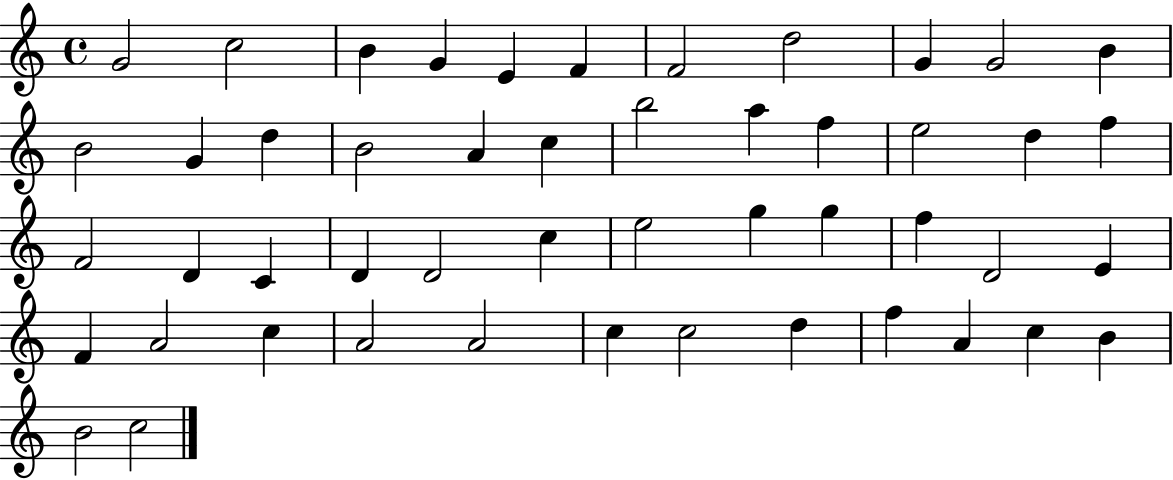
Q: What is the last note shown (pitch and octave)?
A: C5